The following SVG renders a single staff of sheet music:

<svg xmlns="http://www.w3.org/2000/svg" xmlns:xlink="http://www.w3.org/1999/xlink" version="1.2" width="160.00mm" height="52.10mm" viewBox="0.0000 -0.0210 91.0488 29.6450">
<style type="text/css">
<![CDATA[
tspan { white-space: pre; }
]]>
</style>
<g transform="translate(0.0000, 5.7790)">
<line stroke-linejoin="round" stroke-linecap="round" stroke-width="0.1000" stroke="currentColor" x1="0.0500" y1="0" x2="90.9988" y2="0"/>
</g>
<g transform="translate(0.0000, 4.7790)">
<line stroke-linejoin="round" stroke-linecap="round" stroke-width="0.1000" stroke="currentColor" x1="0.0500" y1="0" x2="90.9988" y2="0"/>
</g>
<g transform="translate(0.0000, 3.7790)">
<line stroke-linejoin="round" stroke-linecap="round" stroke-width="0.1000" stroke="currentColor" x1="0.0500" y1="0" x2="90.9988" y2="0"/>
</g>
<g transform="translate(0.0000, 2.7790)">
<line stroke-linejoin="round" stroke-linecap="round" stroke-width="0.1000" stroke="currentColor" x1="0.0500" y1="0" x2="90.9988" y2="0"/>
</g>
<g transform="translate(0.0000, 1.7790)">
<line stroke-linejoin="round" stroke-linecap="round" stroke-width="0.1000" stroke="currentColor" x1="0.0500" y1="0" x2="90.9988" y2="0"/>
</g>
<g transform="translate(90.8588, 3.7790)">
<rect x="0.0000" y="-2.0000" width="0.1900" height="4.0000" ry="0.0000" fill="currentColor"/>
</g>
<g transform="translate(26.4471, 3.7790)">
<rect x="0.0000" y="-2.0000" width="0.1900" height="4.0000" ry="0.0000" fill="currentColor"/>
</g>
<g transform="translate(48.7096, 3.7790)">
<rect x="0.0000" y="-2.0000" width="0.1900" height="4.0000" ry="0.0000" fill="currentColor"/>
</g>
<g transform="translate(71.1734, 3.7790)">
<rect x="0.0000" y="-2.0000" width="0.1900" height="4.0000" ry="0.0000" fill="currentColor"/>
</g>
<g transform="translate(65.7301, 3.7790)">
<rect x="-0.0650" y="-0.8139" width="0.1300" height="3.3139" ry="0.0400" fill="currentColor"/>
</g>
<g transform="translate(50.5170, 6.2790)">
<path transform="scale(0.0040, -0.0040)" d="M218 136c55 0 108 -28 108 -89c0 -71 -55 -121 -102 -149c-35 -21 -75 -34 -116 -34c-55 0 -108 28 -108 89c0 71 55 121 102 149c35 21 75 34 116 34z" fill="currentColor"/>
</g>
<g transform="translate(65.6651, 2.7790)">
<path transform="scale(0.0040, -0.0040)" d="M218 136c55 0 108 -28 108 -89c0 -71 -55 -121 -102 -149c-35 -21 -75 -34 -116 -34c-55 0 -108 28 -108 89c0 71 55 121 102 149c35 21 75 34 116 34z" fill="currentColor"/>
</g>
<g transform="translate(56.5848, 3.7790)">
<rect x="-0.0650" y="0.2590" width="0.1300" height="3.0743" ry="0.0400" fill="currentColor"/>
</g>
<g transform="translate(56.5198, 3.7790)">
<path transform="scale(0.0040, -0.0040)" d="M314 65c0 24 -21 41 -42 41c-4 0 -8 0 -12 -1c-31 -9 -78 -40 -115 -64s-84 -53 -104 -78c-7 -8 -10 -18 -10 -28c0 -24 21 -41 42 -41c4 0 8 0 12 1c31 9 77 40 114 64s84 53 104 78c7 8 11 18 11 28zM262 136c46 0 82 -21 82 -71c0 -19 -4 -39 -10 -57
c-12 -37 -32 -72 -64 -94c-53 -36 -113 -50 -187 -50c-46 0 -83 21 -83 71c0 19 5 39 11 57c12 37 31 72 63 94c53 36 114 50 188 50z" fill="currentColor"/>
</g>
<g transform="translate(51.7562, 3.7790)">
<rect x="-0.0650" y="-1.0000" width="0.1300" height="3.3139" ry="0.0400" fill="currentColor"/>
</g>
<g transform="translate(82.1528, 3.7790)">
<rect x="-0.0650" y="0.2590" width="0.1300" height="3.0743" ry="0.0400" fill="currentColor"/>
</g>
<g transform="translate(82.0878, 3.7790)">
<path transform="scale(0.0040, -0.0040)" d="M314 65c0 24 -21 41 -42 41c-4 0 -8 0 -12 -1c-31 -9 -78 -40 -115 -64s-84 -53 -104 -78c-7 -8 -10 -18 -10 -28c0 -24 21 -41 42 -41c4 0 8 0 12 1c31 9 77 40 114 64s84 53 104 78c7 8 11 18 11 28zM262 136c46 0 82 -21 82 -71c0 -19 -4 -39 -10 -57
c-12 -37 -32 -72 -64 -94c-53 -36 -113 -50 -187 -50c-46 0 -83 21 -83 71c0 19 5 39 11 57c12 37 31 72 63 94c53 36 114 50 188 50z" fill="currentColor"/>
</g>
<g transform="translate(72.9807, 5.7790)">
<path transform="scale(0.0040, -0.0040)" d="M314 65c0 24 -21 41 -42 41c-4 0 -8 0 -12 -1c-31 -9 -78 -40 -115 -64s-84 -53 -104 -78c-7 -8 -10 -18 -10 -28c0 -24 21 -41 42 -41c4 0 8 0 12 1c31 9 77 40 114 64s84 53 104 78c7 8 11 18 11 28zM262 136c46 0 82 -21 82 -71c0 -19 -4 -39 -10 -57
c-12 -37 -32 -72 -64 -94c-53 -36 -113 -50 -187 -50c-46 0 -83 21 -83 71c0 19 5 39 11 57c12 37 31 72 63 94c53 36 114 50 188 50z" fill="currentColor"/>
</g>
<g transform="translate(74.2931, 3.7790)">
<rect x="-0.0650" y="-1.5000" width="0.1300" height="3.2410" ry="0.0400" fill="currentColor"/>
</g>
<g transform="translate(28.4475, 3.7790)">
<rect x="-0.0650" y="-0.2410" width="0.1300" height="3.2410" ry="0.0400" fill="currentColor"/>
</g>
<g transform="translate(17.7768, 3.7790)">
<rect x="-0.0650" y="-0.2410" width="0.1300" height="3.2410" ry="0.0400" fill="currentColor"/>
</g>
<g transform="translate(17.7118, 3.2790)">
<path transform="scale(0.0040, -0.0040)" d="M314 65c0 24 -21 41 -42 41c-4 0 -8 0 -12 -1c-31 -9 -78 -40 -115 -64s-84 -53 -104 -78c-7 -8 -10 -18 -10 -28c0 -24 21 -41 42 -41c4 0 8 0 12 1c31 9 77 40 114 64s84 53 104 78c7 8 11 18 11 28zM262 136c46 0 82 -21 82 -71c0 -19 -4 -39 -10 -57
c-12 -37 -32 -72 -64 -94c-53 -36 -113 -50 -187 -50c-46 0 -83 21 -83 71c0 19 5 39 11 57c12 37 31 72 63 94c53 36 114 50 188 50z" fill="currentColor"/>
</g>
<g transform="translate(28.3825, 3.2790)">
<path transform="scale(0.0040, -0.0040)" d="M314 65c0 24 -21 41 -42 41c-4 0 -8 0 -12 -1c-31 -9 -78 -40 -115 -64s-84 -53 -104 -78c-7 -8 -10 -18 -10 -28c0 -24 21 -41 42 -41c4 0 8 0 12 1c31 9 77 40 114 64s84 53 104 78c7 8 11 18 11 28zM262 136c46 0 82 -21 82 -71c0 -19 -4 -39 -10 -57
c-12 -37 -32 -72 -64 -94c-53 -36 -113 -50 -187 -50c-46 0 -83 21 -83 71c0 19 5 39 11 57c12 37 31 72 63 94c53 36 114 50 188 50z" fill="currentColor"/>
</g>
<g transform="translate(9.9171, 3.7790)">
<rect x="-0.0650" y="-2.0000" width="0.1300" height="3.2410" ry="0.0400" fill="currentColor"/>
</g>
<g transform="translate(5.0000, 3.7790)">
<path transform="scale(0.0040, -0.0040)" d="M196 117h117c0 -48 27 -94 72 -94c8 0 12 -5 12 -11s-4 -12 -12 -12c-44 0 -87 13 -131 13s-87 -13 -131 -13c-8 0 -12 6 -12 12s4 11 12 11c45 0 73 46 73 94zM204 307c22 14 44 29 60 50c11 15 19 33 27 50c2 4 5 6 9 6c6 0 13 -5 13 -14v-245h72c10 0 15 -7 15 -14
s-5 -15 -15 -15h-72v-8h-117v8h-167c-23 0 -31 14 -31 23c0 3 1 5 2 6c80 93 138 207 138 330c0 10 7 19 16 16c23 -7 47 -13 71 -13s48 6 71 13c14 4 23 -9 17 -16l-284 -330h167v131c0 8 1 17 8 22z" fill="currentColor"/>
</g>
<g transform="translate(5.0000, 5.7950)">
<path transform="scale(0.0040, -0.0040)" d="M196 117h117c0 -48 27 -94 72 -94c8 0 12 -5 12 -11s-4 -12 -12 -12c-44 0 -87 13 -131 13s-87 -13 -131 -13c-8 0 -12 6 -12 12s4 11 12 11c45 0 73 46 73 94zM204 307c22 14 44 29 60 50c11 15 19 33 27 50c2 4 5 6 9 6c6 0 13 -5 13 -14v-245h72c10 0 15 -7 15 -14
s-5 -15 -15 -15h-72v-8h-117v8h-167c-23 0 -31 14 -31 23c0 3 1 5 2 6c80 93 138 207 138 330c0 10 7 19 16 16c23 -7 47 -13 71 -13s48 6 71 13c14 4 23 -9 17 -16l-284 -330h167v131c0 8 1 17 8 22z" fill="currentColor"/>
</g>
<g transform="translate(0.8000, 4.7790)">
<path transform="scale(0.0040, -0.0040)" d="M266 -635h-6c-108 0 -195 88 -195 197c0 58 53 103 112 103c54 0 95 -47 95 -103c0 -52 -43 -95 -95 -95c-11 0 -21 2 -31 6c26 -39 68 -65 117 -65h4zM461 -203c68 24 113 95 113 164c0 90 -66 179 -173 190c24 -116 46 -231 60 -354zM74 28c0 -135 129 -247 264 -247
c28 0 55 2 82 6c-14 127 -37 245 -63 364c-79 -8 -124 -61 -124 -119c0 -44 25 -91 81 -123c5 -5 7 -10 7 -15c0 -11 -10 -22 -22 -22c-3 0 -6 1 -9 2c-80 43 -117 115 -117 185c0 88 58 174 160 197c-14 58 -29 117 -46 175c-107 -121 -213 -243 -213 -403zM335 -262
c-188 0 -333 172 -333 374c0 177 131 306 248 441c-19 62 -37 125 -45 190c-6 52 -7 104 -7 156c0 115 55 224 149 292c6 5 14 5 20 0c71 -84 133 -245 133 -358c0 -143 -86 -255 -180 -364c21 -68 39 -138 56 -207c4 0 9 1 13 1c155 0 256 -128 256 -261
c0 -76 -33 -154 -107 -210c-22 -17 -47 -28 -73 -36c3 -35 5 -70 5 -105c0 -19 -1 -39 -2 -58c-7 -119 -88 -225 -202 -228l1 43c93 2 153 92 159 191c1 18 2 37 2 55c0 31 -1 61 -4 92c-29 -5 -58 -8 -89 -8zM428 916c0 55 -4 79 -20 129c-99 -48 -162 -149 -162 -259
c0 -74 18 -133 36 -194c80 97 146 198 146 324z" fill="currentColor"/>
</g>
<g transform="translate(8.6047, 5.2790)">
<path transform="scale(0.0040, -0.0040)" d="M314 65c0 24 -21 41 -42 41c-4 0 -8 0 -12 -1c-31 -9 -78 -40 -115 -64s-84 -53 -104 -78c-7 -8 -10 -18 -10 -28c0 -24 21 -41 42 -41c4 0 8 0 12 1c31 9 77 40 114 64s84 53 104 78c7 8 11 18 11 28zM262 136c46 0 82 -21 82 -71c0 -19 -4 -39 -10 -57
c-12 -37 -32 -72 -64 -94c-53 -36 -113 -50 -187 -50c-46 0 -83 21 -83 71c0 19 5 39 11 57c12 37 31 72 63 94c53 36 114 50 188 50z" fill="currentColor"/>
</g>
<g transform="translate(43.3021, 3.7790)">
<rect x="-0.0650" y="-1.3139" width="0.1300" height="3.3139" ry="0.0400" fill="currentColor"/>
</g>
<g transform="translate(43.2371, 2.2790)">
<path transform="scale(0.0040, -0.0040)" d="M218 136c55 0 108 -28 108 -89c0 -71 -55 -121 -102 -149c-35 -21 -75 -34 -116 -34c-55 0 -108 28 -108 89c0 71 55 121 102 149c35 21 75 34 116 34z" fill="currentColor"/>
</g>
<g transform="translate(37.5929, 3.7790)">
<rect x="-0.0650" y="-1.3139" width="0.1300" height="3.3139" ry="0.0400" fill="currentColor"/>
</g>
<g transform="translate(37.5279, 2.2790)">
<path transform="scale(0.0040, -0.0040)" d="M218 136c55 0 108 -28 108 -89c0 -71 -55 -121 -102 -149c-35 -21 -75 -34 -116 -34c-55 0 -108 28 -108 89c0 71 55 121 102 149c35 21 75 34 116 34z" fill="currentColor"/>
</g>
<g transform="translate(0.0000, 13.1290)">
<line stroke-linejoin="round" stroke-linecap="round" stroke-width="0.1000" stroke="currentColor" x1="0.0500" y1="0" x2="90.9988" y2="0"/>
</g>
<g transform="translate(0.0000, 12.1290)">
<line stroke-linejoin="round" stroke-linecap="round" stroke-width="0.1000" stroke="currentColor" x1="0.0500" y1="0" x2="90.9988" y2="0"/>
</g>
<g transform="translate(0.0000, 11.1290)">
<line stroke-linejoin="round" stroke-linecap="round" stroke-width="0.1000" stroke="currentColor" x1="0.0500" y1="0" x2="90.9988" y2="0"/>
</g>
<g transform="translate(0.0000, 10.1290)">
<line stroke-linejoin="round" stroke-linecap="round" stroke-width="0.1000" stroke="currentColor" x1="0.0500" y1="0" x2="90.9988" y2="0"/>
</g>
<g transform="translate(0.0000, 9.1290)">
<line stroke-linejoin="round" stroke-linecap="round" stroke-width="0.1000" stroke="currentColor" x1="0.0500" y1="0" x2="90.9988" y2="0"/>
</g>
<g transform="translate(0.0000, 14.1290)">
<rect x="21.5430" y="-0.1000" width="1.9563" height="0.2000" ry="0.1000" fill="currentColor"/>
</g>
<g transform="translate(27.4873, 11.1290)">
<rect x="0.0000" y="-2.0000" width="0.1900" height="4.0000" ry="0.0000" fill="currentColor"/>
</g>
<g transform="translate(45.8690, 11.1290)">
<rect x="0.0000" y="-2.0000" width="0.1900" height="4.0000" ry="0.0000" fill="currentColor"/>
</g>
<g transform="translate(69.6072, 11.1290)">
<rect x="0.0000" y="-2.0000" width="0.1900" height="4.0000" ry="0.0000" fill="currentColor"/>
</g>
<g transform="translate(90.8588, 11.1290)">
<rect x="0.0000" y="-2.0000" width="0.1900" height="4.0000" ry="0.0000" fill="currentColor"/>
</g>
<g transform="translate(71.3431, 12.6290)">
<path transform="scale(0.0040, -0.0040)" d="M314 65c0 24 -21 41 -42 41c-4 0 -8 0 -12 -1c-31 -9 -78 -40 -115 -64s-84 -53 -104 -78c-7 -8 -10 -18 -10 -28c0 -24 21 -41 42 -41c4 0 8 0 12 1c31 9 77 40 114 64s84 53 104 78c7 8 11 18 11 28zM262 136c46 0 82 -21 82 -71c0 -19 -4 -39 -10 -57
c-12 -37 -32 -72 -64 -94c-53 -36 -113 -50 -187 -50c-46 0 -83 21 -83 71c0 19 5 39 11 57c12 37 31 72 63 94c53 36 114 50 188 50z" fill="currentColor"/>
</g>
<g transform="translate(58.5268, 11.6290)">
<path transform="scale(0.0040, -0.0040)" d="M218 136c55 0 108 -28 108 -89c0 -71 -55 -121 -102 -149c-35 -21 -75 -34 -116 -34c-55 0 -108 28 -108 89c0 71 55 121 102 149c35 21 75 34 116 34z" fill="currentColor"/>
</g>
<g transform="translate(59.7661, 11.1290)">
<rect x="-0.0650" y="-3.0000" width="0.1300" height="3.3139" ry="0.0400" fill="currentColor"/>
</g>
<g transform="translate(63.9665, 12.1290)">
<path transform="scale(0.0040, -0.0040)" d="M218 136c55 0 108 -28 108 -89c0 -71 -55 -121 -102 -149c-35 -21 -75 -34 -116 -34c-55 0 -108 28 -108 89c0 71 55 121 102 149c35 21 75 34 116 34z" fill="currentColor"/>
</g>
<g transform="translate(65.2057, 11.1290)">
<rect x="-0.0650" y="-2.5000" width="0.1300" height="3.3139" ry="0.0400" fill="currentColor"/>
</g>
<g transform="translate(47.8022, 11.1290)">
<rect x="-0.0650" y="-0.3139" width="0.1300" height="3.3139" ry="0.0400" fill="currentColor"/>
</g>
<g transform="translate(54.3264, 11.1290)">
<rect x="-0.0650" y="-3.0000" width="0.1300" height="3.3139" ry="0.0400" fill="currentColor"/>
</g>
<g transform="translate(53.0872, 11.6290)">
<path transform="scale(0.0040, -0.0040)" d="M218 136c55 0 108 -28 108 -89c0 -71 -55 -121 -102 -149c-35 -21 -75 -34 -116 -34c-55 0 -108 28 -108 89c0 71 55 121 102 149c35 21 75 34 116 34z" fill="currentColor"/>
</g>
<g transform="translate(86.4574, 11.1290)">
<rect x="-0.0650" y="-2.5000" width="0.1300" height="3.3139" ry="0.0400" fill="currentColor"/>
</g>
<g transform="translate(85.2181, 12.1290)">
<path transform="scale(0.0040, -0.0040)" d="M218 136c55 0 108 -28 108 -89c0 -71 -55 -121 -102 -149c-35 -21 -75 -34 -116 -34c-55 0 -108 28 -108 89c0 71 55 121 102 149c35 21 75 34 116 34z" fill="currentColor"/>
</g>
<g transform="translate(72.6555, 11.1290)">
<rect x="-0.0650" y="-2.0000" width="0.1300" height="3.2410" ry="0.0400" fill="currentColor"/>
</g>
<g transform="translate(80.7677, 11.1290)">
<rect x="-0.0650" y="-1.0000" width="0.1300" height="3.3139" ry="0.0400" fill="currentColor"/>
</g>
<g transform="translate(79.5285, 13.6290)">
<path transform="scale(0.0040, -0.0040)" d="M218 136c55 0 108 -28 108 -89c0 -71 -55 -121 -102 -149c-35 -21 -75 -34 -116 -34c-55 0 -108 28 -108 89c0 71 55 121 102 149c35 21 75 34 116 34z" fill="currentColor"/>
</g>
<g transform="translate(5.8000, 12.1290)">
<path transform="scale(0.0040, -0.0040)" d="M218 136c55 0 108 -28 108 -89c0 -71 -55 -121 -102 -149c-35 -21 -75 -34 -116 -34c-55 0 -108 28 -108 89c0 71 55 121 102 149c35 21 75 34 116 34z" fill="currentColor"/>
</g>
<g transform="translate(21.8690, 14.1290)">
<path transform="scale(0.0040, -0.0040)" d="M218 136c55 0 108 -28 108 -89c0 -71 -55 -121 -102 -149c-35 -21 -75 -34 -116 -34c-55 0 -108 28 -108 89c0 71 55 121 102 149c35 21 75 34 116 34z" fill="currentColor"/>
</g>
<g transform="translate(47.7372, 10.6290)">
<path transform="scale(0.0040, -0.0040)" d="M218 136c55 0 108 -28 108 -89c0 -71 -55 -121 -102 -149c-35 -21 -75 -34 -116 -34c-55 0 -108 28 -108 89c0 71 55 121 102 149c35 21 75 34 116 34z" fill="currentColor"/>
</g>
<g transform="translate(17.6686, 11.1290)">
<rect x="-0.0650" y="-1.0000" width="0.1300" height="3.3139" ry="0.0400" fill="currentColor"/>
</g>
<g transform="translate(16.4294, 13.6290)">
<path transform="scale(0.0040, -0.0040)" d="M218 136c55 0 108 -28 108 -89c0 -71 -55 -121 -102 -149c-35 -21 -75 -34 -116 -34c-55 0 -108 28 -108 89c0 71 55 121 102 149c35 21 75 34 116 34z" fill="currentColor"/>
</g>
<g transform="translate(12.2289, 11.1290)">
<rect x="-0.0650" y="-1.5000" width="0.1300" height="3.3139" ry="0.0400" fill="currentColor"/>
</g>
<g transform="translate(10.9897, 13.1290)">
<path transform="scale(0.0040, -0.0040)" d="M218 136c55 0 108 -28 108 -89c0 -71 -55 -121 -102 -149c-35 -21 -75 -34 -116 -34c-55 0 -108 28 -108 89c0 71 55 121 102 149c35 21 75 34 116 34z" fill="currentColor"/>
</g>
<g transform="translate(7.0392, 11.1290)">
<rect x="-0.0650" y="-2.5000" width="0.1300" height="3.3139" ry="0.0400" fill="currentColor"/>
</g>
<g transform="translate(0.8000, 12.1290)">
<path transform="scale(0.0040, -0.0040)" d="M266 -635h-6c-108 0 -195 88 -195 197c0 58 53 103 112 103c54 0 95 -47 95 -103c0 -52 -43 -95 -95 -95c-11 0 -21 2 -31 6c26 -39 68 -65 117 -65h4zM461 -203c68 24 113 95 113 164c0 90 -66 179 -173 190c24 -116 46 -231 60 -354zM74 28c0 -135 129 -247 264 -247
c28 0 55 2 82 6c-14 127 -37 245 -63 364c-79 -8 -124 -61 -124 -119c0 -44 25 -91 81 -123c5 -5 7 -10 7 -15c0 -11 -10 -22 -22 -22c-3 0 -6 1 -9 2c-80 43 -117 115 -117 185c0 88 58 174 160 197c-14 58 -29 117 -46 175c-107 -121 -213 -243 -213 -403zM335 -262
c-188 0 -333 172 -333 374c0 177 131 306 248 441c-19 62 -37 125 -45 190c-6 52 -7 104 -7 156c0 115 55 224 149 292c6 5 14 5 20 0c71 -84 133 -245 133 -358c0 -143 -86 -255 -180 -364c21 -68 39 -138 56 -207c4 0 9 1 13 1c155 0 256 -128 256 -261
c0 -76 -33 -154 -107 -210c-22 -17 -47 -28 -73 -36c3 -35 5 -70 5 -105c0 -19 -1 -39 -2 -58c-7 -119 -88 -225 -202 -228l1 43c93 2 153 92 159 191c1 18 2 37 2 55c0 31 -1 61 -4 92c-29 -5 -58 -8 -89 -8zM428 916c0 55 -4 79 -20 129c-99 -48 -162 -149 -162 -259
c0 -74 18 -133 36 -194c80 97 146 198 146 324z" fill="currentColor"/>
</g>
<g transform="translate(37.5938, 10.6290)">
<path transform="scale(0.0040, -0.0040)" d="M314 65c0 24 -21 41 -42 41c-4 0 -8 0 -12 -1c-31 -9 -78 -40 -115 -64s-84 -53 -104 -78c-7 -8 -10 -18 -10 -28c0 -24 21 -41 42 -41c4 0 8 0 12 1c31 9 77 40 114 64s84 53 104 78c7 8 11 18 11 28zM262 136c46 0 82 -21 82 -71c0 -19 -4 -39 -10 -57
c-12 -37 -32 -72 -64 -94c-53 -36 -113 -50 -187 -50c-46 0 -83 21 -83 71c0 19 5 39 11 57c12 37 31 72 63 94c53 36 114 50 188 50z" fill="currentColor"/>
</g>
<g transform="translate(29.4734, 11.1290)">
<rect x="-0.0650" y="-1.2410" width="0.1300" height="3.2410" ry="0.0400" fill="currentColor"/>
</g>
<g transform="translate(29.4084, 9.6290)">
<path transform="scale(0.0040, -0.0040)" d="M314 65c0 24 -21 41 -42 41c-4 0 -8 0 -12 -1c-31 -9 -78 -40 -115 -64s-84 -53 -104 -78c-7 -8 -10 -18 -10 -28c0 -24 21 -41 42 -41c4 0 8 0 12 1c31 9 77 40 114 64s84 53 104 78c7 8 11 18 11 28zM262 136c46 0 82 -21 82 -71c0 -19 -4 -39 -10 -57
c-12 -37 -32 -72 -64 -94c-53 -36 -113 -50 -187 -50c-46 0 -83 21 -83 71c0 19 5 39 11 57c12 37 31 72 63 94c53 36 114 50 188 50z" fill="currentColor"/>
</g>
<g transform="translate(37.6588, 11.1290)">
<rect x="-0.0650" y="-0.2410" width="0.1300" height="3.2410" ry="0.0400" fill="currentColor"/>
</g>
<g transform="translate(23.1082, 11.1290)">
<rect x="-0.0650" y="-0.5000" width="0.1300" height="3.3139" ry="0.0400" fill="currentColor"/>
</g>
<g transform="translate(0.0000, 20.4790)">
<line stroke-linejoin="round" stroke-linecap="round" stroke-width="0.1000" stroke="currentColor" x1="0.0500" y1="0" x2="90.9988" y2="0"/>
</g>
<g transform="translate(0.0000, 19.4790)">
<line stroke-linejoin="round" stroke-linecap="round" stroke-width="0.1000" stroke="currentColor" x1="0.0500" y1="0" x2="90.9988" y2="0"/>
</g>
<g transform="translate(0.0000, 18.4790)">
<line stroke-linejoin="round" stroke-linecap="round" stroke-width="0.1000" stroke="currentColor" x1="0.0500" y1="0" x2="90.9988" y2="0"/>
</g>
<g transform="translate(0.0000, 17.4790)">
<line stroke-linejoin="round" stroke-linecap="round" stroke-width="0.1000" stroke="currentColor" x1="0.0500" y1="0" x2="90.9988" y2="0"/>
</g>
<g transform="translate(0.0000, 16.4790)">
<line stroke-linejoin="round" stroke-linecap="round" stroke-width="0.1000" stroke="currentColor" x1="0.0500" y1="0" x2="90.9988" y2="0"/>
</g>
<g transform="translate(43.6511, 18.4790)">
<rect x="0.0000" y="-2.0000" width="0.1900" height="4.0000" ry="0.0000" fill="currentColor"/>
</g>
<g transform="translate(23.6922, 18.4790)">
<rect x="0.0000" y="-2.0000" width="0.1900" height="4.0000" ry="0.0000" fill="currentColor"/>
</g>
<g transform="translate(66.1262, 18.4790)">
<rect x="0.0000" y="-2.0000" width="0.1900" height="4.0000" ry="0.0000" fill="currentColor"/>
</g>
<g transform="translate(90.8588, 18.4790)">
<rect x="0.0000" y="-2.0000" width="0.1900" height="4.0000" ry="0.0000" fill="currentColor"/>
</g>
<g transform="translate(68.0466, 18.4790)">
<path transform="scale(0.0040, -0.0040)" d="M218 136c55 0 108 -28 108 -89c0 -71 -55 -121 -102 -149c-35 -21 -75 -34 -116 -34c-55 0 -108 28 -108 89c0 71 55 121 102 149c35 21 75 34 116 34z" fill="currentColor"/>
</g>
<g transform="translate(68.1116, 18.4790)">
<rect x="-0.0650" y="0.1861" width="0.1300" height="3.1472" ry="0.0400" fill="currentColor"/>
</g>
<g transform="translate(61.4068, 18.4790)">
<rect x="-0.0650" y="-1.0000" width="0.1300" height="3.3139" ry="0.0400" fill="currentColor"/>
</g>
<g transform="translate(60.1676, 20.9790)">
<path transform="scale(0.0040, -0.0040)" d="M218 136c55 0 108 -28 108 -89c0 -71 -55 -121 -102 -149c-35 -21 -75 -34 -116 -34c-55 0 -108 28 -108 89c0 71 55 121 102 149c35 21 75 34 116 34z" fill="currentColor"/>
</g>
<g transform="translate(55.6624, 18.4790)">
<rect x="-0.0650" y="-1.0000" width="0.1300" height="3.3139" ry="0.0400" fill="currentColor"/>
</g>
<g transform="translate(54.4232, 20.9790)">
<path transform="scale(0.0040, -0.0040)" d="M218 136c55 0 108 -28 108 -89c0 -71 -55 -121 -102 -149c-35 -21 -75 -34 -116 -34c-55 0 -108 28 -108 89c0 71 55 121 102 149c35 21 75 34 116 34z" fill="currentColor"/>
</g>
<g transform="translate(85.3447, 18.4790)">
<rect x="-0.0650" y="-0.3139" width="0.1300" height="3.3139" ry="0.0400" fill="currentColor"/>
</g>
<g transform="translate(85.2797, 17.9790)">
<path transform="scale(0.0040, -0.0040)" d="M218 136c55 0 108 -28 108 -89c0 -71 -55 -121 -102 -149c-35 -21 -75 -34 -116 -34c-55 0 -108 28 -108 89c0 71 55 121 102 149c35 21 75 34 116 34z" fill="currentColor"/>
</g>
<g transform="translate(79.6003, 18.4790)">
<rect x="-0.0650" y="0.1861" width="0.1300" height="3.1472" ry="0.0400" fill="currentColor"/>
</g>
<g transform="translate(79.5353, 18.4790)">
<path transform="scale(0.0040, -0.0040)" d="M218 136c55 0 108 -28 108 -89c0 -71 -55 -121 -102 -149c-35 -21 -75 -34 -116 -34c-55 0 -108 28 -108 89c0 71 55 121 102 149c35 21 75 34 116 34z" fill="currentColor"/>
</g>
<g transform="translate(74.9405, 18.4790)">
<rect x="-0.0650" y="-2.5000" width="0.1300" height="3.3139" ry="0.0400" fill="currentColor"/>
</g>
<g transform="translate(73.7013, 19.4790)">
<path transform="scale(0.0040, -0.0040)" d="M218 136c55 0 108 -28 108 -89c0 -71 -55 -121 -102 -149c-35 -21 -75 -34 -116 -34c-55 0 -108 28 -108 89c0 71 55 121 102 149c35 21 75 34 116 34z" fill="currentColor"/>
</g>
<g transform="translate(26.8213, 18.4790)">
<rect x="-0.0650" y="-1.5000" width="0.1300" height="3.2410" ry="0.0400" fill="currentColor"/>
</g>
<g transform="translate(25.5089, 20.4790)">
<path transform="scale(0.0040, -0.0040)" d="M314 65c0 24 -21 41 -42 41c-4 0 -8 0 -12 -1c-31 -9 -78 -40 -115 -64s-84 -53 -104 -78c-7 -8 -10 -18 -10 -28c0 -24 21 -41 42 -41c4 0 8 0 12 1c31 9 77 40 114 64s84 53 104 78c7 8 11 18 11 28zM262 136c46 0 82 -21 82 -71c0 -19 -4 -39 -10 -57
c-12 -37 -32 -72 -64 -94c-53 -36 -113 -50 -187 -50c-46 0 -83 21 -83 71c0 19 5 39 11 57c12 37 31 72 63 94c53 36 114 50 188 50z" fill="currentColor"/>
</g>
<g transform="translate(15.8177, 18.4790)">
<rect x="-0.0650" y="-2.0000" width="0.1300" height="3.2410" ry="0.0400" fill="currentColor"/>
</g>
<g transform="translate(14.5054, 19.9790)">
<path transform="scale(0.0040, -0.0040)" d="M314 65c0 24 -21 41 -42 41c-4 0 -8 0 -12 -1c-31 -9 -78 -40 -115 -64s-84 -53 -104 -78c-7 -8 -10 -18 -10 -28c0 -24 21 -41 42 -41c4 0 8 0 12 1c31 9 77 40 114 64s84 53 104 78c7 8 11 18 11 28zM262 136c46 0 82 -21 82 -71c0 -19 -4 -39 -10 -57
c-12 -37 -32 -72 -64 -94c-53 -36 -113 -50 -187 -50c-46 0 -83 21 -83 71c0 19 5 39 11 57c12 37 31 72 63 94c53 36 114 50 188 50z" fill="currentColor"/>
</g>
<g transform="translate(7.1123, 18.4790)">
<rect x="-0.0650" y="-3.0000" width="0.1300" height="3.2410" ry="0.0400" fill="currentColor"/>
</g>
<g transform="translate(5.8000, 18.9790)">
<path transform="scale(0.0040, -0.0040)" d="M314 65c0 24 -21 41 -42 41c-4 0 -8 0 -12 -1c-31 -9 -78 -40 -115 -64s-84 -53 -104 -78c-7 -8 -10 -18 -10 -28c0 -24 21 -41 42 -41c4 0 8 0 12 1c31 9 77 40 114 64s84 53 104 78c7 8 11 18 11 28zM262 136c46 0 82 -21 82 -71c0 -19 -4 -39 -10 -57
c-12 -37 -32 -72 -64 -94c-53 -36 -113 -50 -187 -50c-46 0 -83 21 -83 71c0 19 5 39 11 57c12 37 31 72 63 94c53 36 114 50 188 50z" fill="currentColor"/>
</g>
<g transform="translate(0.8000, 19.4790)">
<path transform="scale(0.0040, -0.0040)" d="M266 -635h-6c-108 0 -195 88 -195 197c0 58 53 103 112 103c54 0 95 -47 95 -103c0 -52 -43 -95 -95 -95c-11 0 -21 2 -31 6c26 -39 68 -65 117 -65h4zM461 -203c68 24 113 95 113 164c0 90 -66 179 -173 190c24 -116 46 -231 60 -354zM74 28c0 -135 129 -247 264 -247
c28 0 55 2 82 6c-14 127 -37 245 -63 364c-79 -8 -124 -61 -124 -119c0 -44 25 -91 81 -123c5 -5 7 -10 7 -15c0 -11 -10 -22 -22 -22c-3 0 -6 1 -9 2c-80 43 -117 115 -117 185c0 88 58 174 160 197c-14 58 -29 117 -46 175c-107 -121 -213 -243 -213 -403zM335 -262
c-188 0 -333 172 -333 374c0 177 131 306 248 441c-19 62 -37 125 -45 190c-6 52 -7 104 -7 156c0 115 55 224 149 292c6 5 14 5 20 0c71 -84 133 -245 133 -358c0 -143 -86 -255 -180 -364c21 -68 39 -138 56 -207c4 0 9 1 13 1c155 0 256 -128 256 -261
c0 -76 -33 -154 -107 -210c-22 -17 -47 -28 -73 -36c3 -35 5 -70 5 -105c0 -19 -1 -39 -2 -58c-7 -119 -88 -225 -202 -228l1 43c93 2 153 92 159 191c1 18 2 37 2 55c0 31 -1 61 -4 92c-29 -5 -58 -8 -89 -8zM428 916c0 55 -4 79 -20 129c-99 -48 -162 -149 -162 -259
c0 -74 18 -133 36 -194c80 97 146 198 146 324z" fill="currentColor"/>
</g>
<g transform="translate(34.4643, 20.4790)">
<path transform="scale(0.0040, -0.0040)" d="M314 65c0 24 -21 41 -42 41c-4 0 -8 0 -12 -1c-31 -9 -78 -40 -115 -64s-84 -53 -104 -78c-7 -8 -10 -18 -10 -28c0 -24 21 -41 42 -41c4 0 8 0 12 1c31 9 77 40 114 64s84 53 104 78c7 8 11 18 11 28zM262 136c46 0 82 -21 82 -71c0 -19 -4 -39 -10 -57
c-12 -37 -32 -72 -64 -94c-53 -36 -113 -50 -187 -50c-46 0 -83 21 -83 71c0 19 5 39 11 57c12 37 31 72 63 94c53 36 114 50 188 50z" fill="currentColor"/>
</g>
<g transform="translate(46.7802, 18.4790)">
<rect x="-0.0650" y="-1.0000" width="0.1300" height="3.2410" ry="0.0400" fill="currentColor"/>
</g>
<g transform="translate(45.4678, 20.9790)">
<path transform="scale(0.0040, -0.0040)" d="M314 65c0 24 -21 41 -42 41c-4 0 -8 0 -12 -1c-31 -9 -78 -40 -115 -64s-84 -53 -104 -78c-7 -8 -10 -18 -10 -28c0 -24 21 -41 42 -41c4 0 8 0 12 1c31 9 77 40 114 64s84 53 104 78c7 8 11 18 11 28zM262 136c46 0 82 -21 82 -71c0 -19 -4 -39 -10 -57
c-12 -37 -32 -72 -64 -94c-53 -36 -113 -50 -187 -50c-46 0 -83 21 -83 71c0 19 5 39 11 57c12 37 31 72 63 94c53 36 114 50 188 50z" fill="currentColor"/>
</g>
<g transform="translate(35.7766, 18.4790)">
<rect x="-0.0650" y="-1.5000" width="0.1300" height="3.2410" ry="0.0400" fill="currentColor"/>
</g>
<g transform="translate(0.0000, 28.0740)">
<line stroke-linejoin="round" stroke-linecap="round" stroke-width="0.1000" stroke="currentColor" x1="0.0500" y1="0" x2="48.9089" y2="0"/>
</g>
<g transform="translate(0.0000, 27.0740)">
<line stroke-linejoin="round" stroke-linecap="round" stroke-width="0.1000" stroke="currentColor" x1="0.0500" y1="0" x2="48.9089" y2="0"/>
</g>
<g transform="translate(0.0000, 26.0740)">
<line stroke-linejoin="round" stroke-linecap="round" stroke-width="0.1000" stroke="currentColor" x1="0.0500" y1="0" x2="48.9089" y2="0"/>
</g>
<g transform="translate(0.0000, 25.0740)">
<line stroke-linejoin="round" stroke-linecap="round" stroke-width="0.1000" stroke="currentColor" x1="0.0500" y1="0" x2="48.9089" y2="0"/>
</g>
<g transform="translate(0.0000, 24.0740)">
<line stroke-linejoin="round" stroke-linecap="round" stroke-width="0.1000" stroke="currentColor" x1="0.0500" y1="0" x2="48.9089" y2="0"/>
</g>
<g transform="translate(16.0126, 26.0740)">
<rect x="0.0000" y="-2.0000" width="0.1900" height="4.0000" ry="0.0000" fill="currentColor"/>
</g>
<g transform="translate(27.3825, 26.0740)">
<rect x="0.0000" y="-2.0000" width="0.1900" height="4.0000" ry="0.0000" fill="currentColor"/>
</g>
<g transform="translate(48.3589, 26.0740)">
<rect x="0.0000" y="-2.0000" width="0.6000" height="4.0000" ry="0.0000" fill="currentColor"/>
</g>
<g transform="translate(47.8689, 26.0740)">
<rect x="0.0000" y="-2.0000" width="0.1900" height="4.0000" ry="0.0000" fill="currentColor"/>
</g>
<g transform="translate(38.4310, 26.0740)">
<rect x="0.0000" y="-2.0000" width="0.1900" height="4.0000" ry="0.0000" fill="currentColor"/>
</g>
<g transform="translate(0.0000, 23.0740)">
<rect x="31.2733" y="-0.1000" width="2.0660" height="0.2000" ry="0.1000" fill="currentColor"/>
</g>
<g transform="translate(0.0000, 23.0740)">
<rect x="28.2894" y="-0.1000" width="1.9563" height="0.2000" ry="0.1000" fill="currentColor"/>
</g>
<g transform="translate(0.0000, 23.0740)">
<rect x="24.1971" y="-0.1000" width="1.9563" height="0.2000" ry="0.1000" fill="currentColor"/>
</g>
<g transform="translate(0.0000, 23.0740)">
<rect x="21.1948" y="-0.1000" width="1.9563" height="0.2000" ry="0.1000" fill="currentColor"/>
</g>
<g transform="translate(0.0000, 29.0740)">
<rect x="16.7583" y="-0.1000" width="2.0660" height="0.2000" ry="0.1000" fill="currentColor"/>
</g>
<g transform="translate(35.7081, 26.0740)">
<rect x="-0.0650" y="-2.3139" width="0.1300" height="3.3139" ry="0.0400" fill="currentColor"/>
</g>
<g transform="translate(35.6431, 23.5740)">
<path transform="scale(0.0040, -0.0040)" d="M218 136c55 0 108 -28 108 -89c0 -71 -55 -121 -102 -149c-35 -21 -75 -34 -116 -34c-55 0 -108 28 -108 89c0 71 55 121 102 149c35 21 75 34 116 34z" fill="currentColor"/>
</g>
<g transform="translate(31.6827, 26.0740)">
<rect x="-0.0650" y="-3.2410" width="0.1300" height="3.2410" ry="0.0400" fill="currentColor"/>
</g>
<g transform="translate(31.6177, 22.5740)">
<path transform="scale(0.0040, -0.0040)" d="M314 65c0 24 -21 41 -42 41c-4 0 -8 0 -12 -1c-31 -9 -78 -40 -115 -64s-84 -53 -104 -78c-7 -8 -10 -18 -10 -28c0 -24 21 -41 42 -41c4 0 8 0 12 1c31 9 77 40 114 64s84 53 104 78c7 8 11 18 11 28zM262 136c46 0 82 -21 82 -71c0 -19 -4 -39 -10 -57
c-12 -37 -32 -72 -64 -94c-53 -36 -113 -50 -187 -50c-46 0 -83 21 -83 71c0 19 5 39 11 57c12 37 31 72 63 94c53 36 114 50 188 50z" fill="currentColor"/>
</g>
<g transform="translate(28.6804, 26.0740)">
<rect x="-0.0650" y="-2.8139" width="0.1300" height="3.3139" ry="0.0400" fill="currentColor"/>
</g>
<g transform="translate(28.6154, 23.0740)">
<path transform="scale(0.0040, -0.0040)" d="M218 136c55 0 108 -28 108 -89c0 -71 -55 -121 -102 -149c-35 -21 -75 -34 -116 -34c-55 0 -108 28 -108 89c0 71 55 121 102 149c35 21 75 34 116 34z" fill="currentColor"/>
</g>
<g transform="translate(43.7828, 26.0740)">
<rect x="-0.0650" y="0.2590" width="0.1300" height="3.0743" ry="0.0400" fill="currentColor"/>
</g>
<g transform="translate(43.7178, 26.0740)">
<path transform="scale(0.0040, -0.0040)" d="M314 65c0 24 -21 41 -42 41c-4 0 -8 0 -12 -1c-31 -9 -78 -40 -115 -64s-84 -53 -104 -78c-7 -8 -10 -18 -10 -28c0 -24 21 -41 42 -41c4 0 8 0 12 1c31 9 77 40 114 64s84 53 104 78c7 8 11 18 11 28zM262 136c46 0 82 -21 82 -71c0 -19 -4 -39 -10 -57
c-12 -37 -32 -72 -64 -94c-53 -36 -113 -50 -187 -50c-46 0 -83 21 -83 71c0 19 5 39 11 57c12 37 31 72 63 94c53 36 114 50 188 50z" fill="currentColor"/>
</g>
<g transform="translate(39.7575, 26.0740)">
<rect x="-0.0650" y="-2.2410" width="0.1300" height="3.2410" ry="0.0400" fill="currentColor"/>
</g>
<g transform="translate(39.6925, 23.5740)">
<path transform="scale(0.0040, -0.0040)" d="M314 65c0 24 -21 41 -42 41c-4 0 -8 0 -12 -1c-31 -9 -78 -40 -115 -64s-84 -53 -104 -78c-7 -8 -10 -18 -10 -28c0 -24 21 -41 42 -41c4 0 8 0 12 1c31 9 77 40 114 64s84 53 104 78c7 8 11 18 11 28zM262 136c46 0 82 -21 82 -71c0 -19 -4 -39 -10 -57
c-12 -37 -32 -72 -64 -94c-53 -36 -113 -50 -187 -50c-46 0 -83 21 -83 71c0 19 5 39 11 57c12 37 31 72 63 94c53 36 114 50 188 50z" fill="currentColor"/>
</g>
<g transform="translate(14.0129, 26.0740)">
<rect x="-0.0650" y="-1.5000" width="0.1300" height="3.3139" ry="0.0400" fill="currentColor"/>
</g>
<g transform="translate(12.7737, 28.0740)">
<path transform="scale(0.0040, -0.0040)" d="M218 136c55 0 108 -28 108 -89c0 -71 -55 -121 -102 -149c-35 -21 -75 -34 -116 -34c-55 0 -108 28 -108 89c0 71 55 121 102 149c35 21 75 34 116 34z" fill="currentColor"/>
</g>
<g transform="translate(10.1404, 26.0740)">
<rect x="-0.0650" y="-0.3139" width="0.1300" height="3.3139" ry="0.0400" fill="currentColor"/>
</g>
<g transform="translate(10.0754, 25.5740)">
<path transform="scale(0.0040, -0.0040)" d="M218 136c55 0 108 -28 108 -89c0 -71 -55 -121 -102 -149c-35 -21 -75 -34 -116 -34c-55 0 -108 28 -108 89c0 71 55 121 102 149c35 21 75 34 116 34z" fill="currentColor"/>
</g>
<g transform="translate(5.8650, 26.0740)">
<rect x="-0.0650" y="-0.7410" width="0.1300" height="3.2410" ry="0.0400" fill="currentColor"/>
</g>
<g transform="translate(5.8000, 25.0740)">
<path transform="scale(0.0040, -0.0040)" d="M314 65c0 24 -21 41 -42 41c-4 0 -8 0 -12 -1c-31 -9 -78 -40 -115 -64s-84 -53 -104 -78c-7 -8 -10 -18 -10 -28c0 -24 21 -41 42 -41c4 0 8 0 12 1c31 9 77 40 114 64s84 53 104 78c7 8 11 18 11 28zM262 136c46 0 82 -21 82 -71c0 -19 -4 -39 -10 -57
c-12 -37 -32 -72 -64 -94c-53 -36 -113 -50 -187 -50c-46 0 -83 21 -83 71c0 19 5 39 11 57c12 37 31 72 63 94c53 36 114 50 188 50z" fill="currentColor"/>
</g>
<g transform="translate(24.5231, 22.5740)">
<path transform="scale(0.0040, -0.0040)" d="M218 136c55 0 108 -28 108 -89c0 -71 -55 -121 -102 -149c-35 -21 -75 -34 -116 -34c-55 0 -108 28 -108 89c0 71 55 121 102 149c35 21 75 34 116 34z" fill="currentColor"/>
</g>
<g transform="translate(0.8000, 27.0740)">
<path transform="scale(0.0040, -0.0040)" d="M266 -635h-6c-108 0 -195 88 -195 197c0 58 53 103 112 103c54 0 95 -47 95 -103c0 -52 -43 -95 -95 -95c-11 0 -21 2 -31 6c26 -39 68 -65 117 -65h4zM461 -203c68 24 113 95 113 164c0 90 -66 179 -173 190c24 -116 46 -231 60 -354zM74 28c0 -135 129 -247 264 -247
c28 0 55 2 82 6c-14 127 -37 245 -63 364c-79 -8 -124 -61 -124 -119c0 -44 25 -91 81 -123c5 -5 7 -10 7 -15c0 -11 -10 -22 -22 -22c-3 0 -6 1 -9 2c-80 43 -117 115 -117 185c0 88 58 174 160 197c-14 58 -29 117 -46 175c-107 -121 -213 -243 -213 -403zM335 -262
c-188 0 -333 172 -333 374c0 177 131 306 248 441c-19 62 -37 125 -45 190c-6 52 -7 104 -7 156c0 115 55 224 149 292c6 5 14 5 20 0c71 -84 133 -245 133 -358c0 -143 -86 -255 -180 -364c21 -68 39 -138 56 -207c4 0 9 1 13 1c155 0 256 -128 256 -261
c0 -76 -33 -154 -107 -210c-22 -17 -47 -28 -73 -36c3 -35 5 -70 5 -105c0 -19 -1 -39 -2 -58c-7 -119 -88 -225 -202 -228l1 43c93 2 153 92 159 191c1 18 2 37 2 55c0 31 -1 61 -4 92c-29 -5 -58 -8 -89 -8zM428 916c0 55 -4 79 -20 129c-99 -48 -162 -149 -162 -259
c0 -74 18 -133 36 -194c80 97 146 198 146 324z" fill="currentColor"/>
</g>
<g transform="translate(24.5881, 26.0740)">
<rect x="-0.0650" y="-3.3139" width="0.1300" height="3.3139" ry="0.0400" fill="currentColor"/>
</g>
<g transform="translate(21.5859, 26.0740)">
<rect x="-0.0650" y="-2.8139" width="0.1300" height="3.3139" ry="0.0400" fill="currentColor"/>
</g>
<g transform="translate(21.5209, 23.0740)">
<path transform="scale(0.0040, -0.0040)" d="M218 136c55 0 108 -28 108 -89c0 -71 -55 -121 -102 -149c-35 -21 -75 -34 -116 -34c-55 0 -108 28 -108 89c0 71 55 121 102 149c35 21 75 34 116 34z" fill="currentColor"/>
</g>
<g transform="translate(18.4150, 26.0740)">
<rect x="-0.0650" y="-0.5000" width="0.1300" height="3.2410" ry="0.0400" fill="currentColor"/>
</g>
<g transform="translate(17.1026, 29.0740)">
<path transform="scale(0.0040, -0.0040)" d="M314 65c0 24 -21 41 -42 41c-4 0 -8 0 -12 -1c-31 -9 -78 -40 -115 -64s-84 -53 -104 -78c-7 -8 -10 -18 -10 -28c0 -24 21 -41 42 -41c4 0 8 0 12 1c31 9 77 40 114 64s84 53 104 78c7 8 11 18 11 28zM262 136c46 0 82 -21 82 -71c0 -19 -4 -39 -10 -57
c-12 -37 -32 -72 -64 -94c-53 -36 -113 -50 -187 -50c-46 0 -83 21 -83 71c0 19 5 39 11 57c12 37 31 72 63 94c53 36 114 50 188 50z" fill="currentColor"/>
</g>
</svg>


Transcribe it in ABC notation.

X:1
T:
M:4/4
L:1/8
K:C
F4 c4 | c4 e2 e2 | D2 B4 d2 | E4 B4 |
G2 E2 D2 C2 | e4 c4 | c2 A2 A2 G2 | F4 D2 G2 |
A4 F4 | E4 E4 | D4 D2 D2 | B2 G2 B2 c2 |
d4 c2 E2 | C4 a2 b2 | a2 b4 g2 | g4 B4 |]